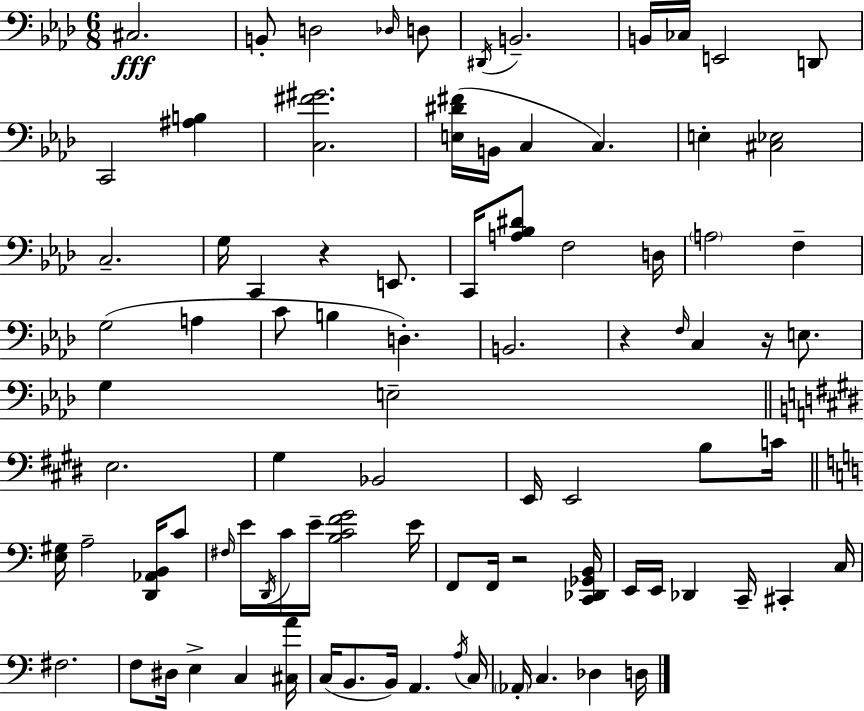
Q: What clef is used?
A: bass